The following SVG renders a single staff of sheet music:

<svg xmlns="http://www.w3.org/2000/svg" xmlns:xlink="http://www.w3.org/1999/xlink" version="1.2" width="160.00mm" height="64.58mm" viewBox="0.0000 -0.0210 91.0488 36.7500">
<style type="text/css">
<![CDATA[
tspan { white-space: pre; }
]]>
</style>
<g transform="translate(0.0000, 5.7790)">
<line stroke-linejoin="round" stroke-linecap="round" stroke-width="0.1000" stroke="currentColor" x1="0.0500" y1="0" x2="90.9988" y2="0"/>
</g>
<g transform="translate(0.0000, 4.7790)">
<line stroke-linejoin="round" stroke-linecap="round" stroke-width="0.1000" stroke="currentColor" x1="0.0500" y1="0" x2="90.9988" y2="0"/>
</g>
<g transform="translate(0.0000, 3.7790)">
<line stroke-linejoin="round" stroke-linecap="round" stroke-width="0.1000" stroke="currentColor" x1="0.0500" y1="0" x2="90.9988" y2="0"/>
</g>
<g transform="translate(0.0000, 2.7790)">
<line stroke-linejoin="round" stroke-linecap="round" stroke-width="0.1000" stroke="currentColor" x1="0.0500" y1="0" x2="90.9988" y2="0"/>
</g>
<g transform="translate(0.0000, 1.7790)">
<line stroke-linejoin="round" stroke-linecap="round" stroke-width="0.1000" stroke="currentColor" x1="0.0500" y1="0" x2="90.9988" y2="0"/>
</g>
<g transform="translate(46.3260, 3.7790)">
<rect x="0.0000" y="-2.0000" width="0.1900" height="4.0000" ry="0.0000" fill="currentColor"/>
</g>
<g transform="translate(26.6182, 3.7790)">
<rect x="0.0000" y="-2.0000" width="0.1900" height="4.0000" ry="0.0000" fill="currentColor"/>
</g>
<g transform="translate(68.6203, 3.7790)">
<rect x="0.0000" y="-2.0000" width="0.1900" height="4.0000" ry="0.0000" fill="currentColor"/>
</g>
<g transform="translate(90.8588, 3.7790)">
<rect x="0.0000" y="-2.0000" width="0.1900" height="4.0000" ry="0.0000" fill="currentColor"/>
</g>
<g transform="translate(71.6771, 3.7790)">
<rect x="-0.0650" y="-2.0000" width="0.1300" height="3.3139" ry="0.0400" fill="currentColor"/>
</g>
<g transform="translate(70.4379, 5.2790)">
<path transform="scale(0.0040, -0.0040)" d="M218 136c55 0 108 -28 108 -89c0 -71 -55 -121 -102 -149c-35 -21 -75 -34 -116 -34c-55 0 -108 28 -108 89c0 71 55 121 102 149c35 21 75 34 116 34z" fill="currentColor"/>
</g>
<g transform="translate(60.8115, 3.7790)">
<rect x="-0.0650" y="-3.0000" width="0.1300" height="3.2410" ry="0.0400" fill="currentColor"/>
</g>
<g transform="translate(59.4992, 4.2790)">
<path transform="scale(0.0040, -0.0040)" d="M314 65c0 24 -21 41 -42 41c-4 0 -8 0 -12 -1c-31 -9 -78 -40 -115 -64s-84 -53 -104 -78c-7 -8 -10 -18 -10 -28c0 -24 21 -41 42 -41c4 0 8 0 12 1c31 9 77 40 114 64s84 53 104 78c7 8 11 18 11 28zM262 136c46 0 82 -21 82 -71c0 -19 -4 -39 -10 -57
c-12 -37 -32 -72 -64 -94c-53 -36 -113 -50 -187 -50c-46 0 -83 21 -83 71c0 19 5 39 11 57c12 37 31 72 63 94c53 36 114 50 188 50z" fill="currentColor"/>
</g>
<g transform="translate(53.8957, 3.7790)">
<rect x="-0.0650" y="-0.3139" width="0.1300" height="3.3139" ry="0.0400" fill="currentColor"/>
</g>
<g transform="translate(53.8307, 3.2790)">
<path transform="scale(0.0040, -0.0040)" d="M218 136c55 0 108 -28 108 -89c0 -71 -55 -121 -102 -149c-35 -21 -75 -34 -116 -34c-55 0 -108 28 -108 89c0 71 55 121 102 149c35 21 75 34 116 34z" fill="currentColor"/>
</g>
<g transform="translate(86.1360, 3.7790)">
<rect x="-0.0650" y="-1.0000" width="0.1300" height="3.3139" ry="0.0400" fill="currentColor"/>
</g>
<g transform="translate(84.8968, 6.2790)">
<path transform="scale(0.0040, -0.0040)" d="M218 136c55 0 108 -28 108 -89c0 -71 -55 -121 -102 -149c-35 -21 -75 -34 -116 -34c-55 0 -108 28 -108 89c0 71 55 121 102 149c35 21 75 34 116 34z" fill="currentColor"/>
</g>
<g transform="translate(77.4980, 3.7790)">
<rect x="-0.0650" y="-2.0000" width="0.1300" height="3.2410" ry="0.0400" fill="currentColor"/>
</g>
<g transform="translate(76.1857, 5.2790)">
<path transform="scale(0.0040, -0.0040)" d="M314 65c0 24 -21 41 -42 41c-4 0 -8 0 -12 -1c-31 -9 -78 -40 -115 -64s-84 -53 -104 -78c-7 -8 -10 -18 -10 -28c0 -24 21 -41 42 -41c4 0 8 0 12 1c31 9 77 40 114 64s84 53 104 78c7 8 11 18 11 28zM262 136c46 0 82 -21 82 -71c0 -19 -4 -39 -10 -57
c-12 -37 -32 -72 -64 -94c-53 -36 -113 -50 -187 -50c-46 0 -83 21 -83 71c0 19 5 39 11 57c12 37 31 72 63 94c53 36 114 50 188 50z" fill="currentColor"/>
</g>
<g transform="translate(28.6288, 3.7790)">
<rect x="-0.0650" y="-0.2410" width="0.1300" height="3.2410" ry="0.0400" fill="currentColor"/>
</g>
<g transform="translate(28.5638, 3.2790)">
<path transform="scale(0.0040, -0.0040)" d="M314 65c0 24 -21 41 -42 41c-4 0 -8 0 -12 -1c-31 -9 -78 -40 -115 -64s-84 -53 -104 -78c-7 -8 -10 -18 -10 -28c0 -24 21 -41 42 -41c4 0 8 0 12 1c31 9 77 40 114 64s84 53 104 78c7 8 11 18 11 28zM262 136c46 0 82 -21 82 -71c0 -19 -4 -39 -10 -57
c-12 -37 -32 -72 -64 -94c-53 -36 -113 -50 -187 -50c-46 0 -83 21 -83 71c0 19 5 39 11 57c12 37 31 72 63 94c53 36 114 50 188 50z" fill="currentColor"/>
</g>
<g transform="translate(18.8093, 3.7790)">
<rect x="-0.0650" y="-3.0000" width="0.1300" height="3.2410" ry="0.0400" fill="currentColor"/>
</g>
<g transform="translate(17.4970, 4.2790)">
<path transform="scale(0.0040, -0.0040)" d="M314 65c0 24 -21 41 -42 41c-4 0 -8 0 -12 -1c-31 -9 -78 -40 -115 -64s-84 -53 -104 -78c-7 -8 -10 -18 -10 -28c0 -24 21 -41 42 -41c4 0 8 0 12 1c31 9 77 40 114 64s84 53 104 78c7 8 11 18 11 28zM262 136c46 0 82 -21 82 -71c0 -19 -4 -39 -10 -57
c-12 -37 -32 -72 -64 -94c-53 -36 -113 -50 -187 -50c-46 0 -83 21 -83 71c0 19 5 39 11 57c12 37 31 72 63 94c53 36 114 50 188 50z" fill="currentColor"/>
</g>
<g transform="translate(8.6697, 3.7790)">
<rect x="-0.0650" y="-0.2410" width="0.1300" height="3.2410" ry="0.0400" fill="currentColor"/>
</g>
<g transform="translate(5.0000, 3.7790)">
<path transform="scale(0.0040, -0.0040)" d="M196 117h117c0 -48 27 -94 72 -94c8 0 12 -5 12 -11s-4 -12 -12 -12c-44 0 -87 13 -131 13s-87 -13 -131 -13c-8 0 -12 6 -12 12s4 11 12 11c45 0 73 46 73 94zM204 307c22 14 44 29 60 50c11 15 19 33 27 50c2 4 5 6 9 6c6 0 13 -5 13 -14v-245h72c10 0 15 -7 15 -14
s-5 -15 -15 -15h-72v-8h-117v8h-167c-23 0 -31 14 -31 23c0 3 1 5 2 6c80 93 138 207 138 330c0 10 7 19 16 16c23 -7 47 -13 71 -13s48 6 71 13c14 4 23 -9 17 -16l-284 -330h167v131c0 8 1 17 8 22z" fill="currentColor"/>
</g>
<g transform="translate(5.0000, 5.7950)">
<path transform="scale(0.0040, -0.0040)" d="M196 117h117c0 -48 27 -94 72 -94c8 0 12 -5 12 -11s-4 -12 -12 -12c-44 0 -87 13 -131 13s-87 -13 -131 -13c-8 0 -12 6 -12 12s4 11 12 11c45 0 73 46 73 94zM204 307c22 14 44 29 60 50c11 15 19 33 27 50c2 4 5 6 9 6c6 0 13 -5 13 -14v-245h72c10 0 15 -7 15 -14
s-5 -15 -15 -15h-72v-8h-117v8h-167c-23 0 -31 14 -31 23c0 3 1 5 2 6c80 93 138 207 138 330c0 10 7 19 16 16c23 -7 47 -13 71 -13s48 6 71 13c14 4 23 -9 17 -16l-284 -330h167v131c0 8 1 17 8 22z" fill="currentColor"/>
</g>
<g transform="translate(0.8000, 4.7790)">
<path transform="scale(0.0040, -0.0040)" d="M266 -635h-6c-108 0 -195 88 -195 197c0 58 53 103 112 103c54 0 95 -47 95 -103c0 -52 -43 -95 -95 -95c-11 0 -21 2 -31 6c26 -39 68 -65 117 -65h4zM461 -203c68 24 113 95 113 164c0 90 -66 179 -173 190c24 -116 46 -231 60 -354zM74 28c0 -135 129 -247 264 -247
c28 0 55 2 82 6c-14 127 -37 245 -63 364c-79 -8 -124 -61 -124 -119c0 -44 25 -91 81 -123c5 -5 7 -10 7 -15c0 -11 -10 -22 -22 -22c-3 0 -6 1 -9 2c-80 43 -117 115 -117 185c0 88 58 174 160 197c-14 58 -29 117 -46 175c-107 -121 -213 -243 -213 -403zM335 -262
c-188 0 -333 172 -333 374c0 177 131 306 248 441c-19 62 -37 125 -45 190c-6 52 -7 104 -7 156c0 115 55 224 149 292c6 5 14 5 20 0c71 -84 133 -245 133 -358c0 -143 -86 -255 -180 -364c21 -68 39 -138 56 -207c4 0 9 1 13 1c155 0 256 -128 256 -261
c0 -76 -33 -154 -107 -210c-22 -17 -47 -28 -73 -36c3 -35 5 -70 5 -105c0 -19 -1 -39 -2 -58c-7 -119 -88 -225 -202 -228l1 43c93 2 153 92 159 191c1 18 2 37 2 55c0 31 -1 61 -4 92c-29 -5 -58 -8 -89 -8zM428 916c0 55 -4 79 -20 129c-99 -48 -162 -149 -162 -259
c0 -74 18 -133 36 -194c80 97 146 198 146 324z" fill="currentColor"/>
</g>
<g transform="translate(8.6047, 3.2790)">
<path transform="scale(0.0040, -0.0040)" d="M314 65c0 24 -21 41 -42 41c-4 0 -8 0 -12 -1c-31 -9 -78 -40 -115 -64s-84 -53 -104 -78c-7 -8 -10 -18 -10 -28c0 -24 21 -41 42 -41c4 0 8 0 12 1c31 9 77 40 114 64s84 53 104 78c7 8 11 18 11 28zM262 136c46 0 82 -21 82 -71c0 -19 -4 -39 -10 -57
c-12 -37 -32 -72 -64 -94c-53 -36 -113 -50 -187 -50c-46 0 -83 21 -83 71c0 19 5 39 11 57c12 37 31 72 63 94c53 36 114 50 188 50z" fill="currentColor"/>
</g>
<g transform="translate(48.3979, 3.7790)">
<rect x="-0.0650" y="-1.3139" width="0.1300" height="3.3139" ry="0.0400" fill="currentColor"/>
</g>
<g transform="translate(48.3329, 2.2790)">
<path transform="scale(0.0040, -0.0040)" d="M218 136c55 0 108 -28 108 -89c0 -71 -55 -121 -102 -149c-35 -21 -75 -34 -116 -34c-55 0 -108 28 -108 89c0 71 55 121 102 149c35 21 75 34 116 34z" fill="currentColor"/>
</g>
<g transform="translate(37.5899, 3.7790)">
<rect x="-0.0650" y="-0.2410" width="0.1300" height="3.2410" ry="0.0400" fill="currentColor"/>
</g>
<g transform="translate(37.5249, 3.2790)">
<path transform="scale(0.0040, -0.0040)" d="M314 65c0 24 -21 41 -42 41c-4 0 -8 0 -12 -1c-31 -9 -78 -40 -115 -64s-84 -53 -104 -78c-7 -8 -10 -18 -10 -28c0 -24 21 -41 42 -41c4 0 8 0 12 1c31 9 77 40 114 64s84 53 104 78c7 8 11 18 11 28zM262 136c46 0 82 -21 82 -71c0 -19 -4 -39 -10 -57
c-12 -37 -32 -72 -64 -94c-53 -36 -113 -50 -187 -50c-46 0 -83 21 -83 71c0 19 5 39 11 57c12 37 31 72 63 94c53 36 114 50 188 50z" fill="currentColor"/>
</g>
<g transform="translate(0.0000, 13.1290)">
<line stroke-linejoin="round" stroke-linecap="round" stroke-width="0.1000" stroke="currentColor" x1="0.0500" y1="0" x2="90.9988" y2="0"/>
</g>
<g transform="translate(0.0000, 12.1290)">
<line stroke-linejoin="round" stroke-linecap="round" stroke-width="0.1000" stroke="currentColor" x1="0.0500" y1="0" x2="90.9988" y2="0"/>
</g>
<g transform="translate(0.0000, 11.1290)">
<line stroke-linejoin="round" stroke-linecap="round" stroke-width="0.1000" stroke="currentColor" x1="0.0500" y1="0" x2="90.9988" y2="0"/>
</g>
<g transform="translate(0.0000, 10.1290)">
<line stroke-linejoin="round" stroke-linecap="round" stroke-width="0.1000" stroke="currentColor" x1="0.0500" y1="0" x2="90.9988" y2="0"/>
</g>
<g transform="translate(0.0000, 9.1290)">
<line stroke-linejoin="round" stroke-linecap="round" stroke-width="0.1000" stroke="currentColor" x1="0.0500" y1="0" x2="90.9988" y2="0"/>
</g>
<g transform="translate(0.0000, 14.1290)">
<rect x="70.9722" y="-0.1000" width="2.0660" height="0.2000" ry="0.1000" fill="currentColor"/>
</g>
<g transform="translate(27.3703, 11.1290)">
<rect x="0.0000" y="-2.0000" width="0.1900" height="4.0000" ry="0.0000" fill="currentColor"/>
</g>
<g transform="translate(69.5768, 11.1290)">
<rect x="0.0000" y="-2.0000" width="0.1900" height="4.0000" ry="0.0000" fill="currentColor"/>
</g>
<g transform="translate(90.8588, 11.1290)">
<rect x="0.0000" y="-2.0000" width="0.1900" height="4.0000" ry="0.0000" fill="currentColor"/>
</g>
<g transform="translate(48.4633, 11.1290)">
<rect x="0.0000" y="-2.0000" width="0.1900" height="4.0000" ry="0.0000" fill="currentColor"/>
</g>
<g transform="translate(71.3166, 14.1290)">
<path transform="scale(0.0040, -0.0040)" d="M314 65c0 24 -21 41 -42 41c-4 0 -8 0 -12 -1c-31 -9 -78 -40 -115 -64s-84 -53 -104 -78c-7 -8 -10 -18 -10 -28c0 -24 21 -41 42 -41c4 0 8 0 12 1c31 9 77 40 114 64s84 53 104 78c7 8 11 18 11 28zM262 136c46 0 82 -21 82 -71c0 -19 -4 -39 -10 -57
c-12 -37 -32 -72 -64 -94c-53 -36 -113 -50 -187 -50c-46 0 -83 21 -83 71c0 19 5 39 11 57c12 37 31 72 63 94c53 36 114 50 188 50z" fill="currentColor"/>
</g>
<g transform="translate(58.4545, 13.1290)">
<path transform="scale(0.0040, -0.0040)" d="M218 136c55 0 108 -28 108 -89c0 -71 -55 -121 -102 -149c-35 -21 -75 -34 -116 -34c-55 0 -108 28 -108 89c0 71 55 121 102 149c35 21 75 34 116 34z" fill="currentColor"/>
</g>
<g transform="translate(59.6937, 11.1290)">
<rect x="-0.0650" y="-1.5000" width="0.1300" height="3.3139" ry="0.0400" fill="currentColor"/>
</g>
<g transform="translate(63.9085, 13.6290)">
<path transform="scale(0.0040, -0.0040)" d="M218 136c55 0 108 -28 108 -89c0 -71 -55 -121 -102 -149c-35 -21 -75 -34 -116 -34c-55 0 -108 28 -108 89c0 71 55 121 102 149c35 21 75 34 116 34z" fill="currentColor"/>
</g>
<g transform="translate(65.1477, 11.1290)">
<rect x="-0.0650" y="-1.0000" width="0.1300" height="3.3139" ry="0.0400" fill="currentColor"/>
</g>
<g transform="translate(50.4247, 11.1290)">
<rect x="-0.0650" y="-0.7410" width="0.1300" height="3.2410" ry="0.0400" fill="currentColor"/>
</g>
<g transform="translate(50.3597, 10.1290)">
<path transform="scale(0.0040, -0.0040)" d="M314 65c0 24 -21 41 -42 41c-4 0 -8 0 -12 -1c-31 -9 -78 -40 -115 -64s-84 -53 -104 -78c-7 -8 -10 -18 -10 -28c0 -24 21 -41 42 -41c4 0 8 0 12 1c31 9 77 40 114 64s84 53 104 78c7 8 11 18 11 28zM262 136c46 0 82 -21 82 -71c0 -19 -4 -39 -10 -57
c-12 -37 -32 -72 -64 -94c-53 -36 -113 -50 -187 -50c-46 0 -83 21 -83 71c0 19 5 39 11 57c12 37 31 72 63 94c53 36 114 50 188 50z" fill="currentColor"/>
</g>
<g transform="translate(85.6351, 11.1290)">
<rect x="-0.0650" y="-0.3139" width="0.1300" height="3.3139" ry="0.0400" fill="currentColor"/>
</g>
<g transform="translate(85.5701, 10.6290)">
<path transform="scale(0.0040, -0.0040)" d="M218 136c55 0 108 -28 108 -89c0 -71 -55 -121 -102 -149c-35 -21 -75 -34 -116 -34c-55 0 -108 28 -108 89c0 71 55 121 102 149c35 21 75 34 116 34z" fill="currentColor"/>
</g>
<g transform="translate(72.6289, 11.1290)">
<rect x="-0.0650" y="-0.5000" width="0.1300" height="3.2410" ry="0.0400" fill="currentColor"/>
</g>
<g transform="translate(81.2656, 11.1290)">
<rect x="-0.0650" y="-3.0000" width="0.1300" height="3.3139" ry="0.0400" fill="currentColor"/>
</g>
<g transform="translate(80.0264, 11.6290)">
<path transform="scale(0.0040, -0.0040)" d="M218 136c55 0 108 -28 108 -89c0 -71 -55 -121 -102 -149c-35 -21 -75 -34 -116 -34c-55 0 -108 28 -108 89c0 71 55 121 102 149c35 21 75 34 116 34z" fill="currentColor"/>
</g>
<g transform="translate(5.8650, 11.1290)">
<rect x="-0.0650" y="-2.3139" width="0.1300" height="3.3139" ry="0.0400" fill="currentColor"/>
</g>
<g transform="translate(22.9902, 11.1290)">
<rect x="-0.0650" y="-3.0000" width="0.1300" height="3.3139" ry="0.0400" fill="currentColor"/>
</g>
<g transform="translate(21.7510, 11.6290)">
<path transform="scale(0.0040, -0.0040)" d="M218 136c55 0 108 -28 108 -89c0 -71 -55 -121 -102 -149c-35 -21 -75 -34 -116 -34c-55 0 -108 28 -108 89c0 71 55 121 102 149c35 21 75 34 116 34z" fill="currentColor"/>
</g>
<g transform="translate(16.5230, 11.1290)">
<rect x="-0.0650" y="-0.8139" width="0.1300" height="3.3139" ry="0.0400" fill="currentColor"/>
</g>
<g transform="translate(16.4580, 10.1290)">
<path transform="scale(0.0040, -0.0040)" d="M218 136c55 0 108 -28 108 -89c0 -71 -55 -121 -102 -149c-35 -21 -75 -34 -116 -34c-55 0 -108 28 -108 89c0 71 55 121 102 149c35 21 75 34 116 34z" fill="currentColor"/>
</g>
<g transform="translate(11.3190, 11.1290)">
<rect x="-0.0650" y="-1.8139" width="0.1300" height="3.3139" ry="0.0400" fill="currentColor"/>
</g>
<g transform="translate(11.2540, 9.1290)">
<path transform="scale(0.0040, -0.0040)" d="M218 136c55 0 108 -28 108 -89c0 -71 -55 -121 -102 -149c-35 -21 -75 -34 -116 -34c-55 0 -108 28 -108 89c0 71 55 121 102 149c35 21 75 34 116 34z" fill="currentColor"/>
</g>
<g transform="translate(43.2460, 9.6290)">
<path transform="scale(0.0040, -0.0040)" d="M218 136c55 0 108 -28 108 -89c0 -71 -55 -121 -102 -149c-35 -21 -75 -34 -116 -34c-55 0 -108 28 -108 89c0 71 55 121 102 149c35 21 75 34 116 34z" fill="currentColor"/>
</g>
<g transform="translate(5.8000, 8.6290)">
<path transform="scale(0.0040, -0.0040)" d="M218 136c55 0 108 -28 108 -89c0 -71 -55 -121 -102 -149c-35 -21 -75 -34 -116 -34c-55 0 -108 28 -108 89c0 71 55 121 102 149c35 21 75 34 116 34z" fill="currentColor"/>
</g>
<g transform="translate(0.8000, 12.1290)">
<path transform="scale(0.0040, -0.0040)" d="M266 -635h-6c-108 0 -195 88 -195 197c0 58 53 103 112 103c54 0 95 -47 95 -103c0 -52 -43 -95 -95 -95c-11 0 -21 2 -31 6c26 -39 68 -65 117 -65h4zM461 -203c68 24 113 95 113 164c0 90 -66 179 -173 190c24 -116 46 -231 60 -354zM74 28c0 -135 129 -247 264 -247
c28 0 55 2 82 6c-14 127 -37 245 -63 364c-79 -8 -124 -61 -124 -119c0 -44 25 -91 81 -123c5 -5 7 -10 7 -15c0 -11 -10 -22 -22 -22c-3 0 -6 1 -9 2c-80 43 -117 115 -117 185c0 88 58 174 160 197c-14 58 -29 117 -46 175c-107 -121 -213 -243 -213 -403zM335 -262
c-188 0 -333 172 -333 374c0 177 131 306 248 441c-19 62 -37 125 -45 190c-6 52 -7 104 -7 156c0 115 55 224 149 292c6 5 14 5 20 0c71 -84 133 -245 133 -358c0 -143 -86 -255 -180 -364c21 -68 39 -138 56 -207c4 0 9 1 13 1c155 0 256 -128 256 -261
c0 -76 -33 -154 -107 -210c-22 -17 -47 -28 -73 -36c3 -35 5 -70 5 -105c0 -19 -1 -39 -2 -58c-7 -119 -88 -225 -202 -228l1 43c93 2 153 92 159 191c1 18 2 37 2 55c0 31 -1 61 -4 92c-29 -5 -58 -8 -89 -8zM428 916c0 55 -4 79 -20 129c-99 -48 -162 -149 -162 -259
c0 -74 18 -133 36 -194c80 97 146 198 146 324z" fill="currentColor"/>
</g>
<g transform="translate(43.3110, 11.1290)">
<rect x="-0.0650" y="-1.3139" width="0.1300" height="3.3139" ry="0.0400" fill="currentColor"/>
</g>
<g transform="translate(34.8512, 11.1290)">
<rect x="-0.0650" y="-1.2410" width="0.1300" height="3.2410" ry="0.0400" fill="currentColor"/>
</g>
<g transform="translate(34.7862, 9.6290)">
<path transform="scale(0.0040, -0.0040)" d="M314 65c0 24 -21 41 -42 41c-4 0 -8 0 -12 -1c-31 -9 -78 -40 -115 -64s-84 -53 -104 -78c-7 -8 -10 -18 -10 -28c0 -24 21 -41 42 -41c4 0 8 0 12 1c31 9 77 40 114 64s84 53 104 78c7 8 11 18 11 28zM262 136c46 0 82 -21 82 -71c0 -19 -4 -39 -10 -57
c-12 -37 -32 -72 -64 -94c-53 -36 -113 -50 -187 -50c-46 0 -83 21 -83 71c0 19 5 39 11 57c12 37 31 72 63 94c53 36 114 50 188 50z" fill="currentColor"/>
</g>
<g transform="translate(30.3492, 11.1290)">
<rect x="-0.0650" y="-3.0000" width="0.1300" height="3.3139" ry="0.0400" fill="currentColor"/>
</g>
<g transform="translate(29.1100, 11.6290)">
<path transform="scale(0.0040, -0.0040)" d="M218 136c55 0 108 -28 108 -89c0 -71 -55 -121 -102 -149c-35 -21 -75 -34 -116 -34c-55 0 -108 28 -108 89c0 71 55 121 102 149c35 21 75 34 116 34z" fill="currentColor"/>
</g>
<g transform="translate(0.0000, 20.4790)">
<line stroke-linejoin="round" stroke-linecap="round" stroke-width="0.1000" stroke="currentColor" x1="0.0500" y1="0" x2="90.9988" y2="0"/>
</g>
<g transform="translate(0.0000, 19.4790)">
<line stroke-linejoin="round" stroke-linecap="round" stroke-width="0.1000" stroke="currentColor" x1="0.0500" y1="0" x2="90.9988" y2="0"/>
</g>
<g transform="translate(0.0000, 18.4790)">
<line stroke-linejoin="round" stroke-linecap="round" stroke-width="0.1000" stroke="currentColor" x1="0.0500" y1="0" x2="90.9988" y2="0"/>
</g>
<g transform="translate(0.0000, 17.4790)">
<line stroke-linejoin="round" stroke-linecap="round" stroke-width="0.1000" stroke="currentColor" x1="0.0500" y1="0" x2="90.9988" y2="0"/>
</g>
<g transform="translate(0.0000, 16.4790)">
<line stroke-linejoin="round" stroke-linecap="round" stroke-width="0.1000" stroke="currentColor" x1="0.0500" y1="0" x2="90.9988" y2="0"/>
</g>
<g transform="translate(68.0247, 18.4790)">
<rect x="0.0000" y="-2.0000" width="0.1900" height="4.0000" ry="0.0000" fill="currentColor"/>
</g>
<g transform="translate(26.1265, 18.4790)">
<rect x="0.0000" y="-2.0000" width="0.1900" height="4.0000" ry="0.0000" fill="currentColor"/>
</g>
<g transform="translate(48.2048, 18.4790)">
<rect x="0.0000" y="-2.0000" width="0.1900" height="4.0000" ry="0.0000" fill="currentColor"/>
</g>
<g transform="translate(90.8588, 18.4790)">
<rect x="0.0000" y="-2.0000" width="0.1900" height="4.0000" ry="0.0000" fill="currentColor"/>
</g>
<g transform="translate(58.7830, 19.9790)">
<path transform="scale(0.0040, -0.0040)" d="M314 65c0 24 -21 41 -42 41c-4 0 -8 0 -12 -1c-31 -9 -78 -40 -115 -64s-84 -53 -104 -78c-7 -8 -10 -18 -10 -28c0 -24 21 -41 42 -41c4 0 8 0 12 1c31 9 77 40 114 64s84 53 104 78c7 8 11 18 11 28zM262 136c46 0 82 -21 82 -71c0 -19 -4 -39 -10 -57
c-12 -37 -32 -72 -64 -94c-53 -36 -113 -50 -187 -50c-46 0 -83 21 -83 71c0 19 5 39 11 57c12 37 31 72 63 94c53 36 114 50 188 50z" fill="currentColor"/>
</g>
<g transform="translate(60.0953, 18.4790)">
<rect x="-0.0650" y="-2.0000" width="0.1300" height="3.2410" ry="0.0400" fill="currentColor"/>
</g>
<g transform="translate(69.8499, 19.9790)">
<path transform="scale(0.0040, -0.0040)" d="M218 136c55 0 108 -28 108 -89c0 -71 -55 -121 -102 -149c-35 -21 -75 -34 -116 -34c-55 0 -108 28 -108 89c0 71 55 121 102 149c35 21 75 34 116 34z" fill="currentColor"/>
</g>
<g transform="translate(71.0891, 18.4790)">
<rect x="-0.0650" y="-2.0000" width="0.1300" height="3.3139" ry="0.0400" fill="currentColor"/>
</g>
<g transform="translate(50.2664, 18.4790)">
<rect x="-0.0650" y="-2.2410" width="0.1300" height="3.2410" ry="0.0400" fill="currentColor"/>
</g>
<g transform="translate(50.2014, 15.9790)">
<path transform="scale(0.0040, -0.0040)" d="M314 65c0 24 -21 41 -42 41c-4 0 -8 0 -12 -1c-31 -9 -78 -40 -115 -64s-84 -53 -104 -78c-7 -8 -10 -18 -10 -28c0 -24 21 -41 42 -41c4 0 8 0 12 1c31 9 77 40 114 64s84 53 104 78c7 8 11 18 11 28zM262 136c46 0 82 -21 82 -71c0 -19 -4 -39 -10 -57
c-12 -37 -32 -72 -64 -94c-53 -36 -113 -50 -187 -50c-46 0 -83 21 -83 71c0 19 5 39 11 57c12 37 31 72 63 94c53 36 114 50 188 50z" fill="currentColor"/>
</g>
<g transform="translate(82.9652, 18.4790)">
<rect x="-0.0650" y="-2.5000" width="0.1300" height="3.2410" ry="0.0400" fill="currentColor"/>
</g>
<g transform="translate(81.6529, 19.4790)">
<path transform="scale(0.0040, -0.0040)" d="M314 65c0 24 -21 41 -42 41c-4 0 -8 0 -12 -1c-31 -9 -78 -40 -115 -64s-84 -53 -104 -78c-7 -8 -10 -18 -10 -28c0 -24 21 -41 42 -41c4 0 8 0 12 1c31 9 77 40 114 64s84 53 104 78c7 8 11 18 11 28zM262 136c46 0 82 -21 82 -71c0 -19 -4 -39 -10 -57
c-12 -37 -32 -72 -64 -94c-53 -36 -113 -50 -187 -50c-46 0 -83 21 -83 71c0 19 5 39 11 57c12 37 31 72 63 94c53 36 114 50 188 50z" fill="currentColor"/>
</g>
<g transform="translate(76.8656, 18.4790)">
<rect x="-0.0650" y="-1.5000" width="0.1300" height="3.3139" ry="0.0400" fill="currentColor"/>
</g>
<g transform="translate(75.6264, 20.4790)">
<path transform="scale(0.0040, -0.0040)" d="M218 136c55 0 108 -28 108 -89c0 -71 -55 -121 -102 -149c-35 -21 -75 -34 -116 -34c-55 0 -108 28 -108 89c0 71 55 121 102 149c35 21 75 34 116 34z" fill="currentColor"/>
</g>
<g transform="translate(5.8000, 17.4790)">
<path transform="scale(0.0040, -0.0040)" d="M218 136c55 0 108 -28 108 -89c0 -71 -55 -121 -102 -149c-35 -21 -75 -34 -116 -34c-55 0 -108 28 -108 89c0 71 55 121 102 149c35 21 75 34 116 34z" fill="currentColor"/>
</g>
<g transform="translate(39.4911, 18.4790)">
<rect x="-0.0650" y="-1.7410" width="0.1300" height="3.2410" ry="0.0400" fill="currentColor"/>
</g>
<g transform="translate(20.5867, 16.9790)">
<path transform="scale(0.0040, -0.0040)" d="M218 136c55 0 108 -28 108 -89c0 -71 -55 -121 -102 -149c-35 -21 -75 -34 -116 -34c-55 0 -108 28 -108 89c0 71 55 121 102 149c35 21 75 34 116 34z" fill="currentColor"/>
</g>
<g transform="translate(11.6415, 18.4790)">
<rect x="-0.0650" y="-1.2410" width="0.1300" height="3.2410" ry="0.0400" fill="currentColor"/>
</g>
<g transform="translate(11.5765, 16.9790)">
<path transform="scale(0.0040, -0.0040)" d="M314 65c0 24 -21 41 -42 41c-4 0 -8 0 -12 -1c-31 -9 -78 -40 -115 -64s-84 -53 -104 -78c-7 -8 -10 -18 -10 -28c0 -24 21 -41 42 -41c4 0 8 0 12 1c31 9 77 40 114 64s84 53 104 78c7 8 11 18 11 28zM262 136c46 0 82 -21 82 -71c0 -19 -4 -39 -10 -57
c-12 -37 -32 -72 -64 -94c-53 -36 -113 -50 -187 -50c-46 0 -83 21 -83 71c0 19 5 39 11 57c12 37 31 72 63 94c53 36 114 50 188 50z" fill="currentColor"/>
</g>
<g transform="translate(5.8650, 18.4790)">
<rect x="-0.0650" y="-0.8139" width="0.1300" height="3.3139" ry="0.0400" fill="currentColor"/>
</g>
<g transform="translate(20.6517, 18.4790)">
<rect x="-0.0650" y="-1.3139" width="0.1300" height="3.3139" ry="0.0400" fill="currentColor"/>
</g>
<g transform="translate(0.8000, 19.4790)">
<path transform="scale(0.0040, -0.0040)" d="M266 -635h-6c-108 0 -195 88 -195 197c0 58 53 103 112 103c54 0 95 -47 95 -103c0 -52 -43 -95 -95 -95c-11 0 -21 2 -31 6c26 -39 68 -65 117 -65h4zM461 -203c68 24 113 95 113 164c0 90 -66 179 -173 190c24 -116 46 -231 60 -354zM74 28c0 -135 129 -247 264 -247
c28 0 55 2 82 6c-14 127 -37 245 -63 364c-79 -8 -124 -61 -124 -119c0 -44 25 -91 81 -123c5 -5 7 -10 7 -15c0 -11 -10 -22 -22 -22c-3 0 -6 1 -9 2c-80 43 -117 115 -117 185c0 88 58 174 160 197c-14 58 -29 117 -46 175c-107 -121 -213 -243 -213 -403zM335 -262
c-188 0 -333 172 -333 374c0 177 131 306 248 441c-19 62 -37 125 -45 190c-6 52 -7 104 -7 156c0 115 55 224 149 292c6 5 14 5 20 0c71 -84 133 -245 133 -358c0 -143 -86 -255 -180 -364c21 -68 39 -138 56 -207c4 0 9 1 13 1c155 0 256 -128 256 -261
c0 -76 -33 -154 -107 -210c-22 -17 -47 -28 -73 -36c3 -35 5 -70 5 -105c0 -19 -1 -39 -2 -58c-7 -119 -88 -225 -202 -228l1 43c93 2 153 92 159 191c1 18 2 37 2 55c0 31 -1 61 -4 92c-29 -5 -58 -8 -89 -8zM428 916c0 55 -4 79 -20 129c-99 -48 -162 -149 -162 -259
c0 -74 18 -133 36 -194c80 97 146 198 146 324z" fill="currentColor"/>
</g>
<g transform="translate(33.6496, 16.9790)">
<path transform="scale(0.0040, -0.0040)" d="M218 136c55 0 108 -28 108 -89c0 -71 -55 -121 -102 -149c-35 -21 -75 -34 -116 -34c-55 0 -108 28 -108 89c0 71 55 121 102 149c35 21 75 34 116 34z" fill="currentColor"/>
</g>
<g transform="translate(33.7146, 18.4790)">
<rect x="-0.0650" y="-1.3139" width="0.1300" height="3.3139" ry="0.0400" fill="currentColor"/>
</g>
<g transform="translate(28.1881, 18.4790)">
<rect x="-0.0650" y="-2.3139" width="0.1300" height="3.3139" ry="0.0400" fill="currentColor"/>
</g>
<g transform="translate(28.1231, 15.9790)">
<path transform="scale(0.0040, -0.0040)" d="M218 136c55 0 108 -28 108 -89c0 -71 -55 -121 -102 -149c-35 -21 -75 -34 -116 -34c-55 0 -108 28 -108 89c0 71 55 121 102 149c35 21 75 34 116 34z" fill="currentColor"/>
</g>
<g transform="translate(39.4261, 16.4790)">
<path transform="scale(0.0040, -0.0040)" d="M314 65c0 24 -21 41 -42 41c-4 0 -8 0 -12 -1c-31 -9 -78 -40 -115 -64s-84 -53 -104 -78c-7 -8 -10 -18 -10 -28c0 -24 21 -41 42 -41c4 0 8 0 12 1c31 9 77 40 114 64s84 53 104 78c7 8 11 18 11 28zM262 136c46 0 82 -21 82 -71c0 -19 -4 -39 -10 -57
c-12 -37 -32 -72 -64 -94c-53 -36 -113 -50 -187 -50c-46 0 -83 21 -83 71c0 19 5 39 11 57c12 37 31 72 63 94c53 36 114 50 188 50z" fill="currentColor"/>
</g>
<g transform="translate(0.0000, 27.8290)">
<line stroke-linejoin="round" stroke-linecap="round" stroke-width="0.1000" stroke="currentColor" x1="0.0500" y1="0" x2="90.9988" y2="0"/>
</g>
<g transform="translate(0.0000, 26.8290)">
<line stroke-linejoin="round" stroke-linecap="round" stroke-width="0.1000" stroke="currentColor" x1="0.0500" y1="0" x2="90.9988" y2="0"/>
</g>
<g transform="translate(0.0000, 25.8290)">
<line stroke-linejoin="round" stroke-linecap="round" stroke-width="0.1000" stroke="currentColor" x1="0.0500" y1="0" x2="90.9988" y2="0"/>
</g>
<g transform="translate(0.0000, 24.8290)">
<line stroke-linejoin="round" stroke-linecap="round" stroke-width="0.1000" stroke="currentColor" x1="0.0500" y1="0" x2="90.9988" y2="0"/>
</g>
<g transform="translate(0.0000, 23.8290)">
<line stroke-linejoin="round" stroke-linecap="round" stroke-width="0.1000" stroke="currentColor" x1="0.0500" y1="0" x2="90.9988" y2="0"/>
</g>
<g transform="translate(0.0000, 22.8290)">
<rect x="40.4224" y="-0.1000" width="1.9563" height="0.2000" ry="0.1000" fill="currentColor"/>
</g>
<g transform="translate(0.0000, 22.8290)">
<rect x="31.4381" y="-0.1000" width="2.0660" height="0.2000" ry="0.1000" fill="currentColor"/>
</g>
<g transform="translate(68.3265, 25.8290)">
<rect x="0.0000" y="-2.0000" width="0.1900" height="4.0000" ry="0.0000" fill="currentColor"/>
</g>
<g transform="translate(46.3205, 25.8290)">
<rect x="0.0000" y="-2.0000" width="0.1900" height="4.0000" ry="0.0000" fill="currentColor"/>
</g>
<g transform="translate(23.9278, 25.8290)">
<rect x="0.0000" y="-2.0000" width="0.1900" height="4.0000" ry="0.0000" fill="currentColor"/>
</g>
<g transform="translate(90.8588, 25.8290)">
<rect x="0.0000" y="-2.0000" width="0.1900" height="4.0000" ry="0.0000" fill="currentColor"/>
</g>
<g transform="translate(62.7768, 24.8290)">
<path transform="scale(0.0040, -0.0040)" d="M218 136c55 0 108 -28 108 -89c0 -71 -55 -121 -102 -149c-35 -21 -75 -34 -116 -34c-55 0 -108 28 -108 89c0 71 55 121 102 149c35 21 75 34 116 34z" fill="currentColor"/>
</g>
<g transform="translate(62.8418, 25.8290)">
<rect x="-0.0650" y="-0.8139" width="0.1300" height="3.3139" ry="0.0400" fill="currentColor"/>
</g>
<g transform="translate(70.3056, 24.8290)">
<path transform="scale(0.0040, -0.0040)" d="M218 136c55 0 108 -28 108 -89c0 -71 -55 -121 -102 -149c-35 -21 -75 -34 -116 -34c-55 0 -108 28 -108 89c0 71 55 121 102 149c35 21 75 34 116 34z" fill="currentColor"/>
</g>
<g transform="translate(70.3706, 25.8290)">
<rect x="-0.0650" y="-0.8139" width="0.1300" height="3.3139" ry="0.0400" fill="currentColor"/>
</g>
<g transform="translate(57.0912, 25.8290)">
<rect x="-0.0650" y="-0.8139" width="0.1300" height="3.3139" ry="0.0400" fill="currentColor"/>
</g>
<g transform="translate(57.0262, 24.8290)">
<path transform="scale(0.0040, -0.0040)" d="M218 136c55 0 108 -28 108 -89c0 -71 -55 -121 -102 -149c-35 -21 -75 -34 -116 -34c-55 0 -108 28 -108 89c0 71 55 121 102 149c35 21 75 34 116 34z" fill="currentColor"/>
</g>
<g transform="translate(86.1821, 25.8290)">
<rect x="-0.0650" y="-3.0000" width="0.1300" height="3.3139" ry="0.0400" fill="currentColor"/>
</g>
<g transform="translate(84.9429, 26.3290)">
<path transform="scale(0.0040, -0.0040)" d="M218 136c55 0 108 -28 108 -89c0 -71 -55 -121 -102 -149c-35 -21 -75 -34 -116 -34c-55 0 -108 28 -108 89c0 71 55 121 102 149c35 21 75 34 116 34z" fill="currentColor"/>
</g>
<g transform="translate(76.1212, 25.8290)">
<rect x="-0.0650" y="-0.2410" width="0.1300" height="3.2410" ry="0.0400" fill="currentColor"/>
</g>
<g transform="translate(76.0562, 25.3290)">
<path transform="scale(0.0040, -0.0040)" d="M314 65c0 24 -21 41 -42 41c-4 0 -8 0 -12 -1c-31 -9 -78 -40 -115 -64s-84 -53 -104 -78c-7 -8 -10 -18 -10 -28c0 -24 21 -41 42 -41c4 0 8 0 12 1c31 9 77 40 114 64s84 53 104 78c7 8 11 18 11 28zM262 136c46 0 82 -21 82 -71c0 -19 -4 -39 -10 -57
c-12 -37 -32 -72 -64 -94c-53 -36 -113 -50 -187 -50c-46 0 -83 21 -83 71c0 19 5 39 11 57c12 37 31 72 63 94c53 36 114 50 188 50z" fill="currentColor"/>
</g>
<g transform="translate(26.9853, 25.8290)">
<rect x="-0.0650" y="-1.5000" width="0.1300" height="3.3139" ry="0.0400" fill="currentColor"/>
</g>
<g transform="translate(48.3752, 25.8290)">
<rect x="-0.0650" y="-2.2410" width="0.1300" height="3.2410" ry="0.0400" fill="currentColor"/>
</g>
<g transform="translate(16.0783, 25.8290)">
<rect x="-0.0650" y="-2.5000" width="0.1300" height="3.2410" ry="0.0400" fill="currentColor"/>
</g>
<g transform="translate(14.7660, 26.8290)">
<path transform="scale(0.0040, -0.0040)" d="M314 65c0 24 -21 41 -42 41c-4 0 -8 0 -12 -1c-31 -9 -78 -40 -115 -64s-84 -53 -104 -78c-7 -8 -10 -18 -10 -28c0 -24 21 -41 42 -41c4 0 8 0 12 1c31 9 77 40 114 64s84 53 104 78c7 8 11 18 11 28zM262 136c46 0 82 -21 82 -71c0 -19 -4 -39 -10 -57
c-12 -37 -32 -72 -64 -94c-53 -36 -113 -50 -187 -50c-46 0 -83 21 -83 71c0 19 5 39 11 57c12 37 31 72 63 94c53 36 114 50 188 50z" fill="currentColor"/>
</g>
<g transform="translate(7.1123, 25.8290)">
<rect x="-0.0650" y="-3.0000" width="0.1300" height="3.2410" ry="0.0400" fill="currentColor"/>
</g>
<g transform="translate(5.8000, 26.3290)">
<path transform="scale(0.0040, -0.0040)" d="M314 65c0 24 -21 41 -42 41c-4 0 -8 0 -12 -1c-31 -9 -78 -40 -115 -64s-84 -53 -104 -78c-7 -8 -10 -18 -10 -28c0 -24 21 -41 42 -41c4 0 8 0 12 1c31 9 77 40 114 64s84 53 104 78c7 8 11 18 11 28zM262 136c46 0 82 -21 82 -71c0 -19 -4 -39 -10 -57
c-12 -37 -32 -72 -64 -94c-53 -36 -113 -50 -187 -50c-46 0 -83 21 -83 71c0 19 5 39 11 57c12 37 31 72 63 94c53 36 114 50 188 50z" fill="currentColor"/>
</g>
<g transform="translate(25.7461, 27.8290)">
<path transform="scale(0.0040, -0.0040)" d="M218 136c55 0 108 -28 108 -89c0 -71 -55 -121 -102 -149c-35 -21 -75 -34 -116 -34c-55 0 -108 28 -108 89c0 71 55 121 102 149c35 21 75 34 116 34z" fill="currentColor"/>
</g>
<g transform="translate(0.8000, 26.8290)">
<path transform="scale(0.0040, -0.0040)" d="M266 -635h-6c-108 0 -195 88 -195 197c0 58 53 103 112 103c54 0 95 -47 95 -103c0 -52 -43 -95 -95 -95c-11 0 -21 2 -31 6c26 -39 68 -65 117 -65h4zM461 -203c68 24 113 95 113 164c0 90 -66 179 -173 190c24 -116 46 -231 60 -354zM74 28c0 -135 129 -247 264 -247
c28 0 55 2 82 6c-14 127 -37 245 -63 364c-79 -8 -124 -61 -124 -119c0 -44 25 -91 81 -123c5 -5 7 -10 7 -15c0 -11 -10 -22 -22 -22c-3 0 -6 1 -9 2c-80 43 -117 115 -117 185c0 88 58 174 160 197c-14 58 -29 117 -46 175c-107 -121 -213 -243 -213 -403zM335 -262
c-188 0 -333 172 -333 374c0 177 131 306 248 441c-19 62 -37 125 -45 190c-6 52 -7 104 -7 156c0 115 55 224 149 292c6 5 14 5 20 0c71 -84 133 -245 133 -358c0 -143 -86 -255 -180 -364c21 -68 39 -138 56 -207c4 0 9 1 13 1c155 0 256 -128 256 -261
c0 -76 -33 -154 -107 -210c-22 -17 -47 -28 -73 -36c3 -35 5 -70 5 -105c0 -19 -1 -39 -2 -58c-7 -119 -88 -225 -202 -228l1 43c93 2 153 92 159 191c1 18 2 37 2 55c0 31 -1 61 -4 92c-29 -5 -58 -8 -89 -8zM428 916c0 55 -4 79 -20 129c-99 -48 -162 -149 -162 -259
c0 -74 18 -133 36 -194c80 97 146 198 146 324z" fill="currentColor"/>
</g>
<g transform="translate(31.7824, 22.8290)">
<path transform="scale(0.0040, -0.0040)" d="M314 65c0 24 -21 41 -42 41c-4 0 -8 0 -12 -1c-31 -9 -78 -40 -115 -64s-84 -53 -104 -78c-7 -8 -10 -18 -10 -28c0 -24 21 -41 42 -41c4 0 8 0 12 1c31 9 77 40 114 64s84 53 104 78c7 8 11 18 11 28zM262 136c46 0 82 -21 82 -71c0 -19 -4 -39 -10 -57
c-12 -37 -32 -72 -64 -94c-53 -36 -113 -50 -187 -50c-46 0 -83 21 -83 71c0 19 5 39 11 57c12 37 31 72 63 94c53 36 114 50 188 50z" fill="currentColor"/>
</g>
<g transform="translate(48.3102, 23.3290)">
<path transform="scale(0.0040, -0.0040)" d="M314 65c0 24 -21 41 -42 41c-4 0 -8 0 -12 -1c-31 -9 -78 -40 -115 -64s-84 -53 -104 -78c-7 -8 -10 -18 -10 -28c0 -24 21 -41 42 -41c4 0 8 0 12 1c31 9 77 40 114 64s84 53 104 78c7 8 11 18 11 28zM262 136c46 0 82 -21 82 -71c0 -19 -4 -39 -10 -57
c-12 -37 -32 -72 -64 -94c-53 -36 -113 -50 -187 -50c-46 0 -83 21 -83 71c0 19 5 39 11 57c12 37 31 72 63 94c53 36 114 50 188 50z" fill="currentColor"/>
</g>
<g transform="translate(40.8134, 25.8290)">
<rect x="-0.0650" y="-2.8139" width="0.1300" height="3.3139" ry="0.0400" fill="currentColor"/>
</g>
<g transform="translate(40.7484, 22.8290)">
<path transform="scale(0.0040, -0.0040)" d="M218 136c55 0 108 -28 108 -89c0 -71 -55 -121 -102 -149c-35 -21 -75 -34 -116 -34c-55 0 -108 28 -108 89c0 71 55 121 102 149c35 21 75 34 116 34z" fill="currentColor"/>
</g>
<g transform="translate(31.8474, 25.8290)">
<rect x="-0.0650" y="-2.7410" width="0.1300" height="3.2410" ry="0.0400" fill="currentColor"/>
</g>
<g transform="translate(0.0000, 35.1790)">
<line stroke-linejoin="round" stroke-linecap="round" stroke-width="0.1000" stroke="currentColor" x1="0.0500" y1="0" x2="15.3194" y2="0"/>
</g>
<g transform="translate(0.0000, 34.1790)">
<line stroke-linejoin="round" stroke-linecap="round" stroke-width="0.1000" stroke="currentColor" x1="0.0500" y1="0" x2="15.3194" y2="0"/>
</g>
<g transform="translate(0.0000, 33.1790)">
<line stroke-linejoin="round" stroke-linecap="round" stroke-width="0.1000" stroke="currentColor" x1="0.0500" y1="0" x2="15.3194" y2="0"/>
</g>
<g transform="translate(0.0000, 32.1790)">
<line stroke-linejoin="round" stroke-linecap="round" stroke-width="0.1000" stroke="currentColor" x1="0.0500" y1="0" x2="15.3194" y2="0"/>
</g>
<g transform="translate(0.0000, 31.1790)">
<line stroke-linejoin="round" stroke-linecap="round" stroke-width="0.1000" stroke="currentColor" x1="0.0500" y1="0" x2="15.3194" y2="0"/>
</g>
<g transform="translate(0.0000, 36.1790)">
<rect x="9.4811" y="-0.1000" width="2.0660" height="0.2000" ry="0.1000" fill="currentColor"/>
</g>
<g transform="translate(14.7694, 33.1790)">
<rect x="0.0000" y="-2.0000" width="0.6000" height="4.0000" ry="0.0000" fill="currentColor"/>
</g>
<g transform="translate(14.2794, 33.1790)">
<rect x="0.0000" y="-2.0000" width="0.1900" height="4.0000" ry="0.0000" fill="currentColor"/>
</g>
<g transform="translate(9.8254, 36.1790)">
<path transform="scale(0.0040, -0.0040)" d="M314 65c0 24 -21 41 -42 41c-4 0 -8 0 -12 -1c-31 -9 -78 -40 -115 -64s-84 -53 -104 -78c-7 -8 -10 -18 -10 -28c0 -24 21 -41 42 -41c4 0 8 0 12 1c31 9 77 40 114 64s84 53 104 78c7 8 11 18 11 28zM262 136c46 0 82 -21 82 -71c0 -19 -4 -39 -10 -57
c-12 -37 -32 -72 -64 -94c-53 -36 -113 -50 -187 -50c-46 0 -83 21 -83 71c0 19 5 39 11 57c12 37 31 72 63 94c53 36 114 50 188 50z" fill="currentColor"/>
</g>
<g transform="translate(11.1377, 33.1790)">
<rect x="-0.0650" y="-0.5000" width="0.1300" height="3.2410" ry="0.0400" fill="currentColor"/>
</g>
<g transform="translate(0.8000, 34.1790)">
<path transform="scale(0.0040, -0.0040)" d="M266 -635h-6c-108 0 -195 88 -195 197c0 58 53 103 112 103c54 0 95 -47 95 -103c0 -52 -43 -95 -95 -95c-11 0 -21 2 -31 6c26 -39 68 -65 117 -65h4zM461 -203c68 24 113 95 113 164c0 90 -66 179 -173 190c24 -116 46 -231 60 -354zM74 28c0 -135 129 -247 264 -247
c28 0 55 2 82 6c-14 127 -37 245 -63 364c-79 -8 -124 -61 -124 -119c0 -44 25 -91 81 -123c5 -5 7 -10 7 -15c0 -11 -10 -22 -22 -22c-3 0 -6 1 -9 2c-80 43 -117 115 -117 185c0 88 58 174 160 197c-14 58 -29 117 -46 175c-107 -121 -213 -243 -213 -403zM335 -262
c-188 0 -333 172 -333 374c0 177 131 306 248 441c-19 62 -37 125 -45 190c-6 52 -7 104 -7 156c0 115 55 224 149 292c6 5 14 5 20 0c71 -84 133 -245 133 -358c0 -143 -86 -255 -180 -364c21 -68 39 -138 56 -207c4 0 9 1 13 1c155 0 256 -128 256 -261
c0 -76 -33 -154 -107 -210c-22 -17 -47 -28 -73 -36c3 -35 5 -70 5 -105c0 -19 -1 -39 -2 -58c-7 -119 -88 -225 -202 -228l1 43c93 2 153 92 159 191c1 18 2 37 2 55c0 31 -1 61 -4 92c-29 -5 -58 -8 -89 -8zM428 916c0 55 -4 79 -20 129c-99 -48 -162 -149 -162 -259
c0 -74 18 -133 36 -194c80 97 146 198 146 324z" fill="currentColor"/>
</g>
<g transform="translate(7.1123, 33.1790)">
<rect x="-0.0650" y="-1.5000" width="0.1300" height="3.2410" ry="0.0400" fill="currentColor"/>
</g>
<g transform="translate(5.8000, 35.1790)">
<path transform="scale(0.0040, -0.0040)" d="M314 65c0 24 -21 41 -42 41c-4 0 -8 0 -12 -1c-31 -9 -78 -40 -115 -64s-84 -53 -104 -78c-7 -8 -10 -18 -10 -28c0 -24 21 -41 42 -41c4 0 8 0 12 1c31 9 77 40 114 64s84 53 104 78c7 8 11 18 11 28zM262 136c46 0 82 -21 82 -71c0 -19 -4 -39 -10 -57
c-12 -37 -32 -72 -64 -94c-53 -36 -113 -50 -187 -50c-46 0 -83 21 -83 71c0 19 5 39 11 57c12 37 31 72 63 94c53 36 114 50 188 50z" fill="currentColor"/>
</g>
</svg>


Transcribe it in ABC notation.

X:1
T:
M:4/4
L:1/8
K:C
c4 A4 | c4 c4 | e2 c2 A4 | F2 F4 D2 |
g2 f2 d2 A2 | A2 e4 e2 | d4 E2 D2 | C4 A2 c2 |
d2 e4 e2 | g2 e2 f4 | g4 F4 | F2 E2 G4 |
A4 G4 | E2 a4 a2 | g4 d2 d2 | d2 c4 A2 |
E4 C4 |]